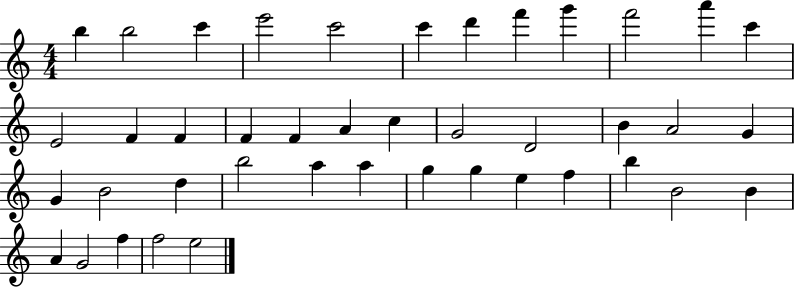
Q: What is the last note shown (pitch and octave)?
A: E5